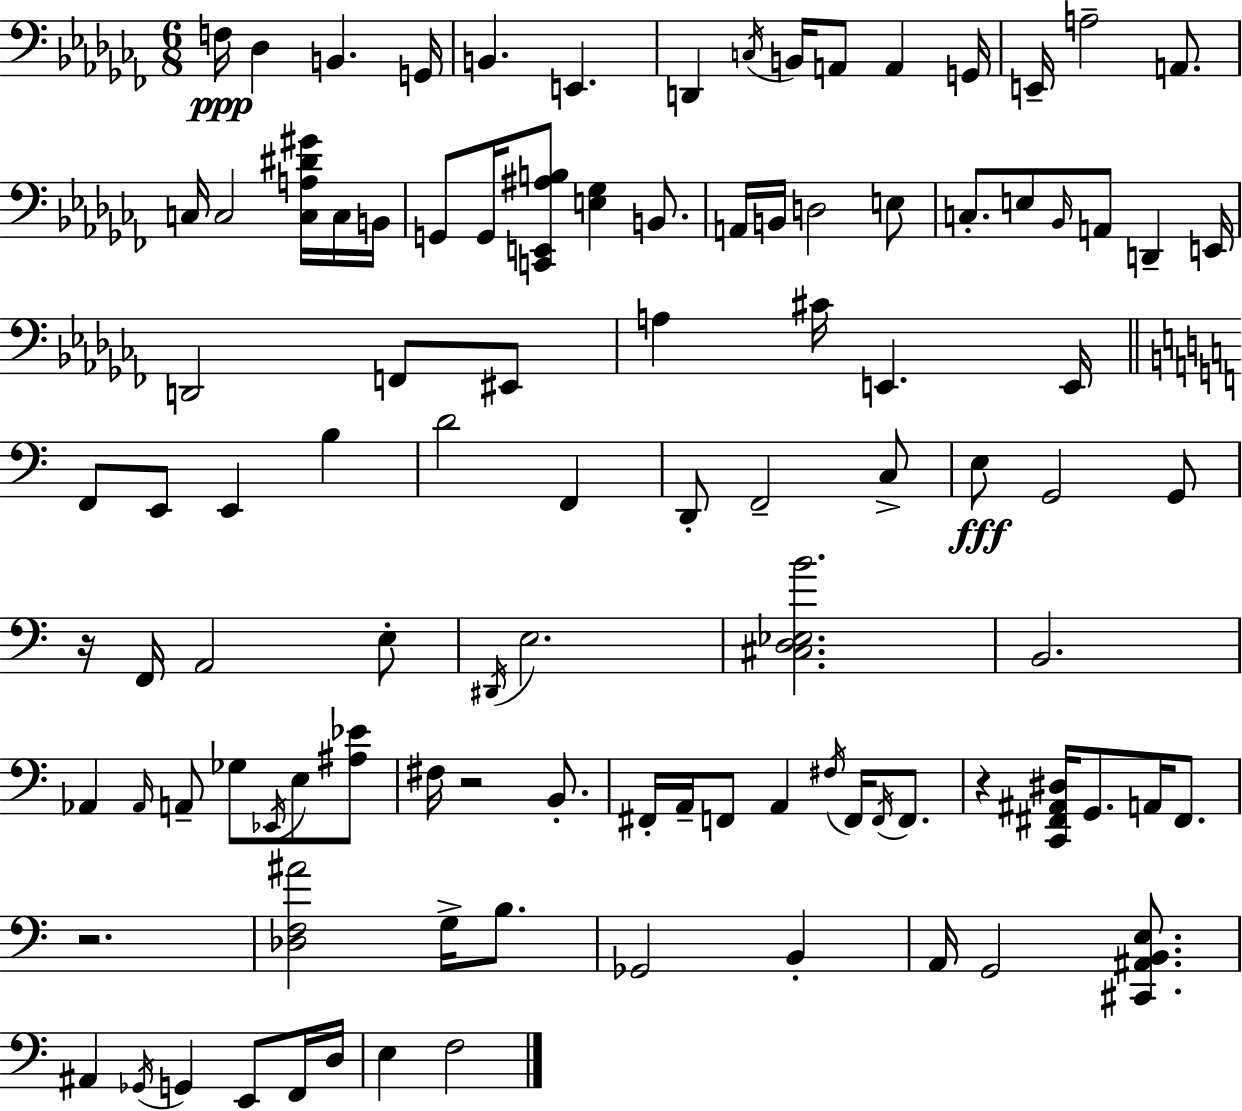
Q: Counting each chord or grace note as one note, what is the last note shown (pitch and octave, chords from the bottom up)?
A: F3